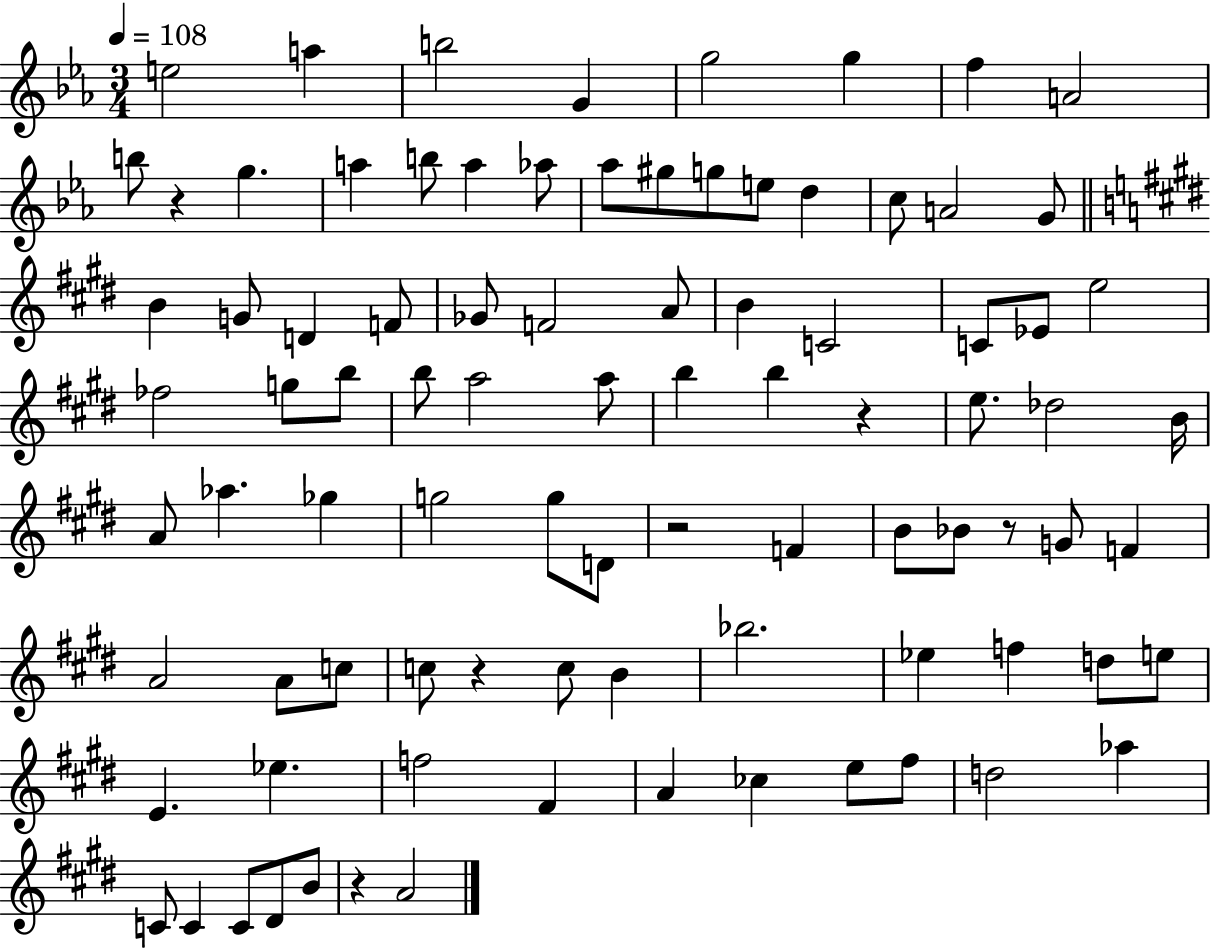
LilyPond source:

{
  \clef treble
  \numericTimeSignature
  \time 3/4
  \key ees \major
  \tempo 4 = 108
  e''2 a''4 | b''2 g'4 | g''2 g''4 | f''4 a'2 | \break b''8 r4 g''4. | a''4 b''8 a''4 aes''8 | aes''8 gis''8 g''8 e''8 d''4 | c''8 a'2 g'8 | \break \bar "||" \break \key e \major b'4 g'8 d'4 f'8 | ges'8 f'2 a'8 | b'4 c'2 | c'8 ees'8 e''2 | \break fes''2 g''8 b''8 | b''8 a''2 a''8 | b''4 b''4 r4 | e''8. des''2 b'16 | \break a'8 aes''4. ges''4 | g''2 g''8 d'8 | r2 f'4 | b'8 bes'8 r8 g'8 f'4 | \break a'2 a'8 c''8 | c''8 r4 c''8 b'4 | bes''2. | ees''4 f''4 d''8 e''8 | \break e'4. ees''4. | f''2 fis'4 | a'4 ces''4 e''8 fis''8 | d''2 aes''4 | \break c'8 c'4 c'8 dis'8 b'8 | r4 a'2 | \bar "|."
}